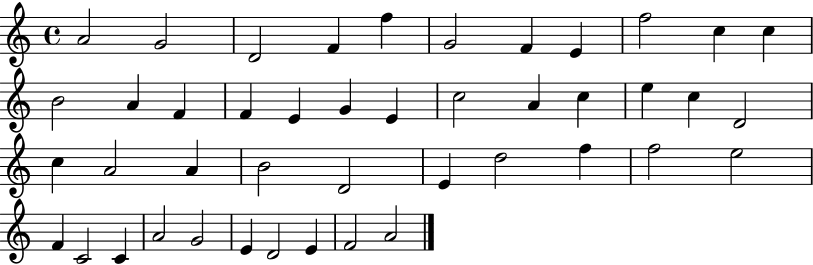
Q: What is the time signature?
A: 4/4